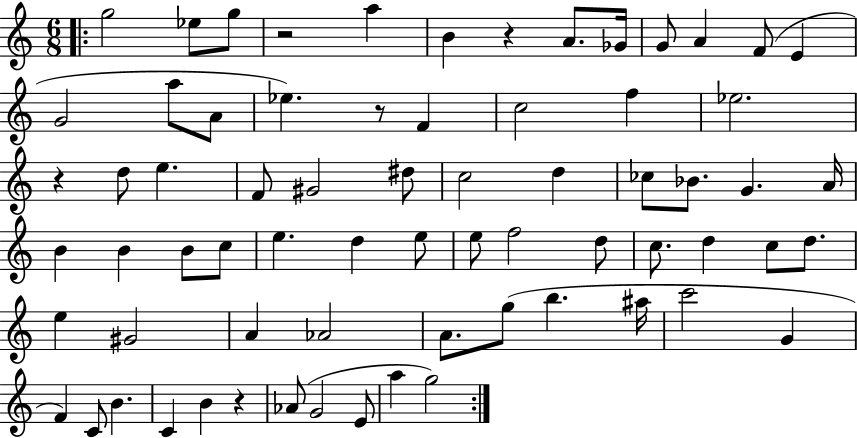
{
  \clef treble
  \numericTimeSignature
  \time 6/8
  \key c \major
  \repeat volta 2 { \bar ".|:" g''2 ees''8 g''8 | r2 a''4 | b'4 r4 a'8. ges'16 | g'8 a'4 f'8( e'4 | \break g'2 a''8 a'8 | ees''4.) r8 f'4 | c''2 f''4 | ees''2. | \break r4 d''8 e''4. | f'8 gis'2 dis''8 | c''2 d''4 | ces''8 bes'8. g'4. a'16 | \break b'4 b'4 b'8 c''8 | e''4. d''4 e''8 | e''8 f''2 d''8 | c''8. d''4 c''8 d''8. | \break e''4 gis'2 | a'4 aes'2 | a'8. g''8( b''4. ais''16 | c'''2 g'4 | \break f'4) c'8 b'4. | c'4 b'4 r4 | aes'8( g'2 e'8 | a''4 g''2) | \break }
}